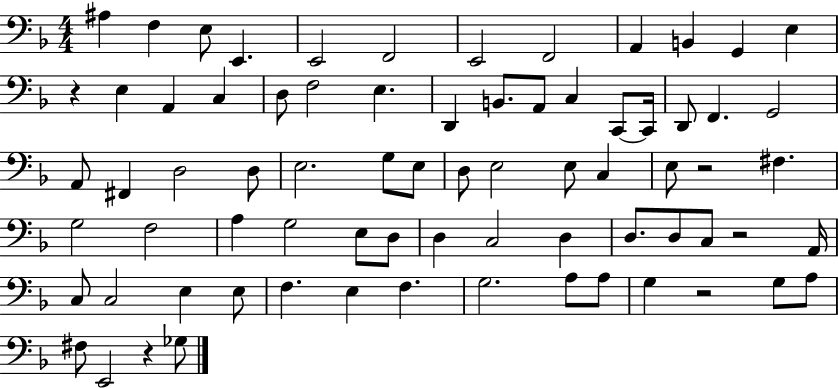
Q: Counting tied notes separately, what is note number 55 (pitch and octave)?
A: C3